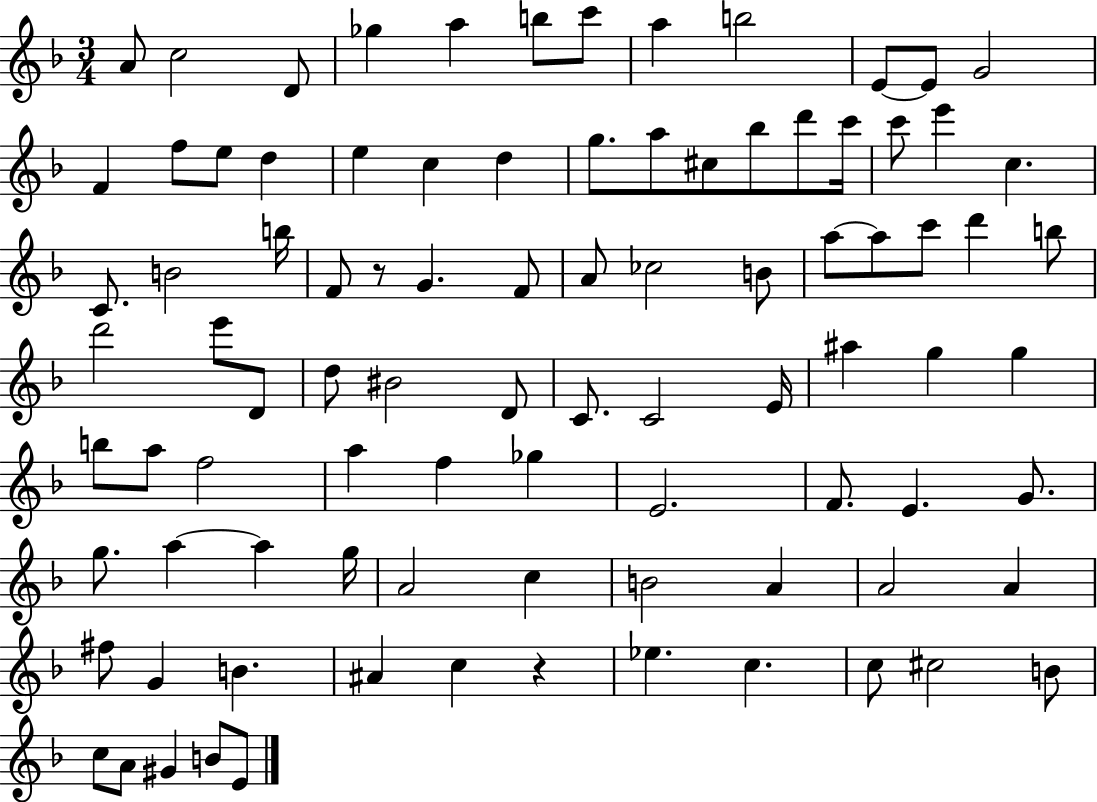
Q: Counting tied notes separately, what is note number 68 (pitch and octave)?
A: G5